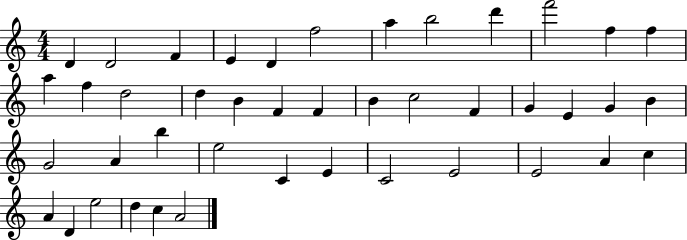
D4/q D4/h F4/q E4/q D4/q F5/h A5/q B5/h D6/q F6/h F5/q F5/q A5/q F5/q D5/h D5/q B4/q F4/q F4/q B4/q C5/h F4/q G4/q E4/q G4/q B4/q G4/h A4/q B5/q E5/h C4/q E4/q C4/h E4/h E4/h A4/q C5/q A4/q D4/q E5/h D5/q C5/q A4/h